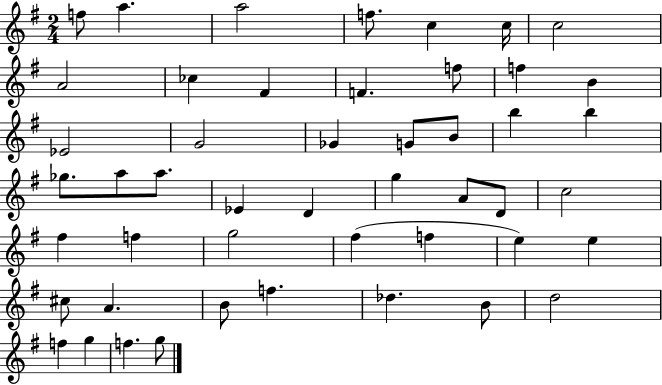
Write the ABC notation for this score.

X:1
T:
M:2/4
L:1/8
K:G
=f a3 | a4 | =f3/2 c2 c/2 | c4 |
A4 | _c2 F2 | =F3 =f | =f2 B2 |
_E4 | G4 | _G2 =G B | b2 b2 |
_g3/2 a a3/2 | _E2 D2 | g2 A D | c4 |
f2 =f2 | g4 | (f2 =f2 | e2) e2 |
^c A3 | B =f3 | _d3 B | d4 |
=f2 g2 | =f3 g |]